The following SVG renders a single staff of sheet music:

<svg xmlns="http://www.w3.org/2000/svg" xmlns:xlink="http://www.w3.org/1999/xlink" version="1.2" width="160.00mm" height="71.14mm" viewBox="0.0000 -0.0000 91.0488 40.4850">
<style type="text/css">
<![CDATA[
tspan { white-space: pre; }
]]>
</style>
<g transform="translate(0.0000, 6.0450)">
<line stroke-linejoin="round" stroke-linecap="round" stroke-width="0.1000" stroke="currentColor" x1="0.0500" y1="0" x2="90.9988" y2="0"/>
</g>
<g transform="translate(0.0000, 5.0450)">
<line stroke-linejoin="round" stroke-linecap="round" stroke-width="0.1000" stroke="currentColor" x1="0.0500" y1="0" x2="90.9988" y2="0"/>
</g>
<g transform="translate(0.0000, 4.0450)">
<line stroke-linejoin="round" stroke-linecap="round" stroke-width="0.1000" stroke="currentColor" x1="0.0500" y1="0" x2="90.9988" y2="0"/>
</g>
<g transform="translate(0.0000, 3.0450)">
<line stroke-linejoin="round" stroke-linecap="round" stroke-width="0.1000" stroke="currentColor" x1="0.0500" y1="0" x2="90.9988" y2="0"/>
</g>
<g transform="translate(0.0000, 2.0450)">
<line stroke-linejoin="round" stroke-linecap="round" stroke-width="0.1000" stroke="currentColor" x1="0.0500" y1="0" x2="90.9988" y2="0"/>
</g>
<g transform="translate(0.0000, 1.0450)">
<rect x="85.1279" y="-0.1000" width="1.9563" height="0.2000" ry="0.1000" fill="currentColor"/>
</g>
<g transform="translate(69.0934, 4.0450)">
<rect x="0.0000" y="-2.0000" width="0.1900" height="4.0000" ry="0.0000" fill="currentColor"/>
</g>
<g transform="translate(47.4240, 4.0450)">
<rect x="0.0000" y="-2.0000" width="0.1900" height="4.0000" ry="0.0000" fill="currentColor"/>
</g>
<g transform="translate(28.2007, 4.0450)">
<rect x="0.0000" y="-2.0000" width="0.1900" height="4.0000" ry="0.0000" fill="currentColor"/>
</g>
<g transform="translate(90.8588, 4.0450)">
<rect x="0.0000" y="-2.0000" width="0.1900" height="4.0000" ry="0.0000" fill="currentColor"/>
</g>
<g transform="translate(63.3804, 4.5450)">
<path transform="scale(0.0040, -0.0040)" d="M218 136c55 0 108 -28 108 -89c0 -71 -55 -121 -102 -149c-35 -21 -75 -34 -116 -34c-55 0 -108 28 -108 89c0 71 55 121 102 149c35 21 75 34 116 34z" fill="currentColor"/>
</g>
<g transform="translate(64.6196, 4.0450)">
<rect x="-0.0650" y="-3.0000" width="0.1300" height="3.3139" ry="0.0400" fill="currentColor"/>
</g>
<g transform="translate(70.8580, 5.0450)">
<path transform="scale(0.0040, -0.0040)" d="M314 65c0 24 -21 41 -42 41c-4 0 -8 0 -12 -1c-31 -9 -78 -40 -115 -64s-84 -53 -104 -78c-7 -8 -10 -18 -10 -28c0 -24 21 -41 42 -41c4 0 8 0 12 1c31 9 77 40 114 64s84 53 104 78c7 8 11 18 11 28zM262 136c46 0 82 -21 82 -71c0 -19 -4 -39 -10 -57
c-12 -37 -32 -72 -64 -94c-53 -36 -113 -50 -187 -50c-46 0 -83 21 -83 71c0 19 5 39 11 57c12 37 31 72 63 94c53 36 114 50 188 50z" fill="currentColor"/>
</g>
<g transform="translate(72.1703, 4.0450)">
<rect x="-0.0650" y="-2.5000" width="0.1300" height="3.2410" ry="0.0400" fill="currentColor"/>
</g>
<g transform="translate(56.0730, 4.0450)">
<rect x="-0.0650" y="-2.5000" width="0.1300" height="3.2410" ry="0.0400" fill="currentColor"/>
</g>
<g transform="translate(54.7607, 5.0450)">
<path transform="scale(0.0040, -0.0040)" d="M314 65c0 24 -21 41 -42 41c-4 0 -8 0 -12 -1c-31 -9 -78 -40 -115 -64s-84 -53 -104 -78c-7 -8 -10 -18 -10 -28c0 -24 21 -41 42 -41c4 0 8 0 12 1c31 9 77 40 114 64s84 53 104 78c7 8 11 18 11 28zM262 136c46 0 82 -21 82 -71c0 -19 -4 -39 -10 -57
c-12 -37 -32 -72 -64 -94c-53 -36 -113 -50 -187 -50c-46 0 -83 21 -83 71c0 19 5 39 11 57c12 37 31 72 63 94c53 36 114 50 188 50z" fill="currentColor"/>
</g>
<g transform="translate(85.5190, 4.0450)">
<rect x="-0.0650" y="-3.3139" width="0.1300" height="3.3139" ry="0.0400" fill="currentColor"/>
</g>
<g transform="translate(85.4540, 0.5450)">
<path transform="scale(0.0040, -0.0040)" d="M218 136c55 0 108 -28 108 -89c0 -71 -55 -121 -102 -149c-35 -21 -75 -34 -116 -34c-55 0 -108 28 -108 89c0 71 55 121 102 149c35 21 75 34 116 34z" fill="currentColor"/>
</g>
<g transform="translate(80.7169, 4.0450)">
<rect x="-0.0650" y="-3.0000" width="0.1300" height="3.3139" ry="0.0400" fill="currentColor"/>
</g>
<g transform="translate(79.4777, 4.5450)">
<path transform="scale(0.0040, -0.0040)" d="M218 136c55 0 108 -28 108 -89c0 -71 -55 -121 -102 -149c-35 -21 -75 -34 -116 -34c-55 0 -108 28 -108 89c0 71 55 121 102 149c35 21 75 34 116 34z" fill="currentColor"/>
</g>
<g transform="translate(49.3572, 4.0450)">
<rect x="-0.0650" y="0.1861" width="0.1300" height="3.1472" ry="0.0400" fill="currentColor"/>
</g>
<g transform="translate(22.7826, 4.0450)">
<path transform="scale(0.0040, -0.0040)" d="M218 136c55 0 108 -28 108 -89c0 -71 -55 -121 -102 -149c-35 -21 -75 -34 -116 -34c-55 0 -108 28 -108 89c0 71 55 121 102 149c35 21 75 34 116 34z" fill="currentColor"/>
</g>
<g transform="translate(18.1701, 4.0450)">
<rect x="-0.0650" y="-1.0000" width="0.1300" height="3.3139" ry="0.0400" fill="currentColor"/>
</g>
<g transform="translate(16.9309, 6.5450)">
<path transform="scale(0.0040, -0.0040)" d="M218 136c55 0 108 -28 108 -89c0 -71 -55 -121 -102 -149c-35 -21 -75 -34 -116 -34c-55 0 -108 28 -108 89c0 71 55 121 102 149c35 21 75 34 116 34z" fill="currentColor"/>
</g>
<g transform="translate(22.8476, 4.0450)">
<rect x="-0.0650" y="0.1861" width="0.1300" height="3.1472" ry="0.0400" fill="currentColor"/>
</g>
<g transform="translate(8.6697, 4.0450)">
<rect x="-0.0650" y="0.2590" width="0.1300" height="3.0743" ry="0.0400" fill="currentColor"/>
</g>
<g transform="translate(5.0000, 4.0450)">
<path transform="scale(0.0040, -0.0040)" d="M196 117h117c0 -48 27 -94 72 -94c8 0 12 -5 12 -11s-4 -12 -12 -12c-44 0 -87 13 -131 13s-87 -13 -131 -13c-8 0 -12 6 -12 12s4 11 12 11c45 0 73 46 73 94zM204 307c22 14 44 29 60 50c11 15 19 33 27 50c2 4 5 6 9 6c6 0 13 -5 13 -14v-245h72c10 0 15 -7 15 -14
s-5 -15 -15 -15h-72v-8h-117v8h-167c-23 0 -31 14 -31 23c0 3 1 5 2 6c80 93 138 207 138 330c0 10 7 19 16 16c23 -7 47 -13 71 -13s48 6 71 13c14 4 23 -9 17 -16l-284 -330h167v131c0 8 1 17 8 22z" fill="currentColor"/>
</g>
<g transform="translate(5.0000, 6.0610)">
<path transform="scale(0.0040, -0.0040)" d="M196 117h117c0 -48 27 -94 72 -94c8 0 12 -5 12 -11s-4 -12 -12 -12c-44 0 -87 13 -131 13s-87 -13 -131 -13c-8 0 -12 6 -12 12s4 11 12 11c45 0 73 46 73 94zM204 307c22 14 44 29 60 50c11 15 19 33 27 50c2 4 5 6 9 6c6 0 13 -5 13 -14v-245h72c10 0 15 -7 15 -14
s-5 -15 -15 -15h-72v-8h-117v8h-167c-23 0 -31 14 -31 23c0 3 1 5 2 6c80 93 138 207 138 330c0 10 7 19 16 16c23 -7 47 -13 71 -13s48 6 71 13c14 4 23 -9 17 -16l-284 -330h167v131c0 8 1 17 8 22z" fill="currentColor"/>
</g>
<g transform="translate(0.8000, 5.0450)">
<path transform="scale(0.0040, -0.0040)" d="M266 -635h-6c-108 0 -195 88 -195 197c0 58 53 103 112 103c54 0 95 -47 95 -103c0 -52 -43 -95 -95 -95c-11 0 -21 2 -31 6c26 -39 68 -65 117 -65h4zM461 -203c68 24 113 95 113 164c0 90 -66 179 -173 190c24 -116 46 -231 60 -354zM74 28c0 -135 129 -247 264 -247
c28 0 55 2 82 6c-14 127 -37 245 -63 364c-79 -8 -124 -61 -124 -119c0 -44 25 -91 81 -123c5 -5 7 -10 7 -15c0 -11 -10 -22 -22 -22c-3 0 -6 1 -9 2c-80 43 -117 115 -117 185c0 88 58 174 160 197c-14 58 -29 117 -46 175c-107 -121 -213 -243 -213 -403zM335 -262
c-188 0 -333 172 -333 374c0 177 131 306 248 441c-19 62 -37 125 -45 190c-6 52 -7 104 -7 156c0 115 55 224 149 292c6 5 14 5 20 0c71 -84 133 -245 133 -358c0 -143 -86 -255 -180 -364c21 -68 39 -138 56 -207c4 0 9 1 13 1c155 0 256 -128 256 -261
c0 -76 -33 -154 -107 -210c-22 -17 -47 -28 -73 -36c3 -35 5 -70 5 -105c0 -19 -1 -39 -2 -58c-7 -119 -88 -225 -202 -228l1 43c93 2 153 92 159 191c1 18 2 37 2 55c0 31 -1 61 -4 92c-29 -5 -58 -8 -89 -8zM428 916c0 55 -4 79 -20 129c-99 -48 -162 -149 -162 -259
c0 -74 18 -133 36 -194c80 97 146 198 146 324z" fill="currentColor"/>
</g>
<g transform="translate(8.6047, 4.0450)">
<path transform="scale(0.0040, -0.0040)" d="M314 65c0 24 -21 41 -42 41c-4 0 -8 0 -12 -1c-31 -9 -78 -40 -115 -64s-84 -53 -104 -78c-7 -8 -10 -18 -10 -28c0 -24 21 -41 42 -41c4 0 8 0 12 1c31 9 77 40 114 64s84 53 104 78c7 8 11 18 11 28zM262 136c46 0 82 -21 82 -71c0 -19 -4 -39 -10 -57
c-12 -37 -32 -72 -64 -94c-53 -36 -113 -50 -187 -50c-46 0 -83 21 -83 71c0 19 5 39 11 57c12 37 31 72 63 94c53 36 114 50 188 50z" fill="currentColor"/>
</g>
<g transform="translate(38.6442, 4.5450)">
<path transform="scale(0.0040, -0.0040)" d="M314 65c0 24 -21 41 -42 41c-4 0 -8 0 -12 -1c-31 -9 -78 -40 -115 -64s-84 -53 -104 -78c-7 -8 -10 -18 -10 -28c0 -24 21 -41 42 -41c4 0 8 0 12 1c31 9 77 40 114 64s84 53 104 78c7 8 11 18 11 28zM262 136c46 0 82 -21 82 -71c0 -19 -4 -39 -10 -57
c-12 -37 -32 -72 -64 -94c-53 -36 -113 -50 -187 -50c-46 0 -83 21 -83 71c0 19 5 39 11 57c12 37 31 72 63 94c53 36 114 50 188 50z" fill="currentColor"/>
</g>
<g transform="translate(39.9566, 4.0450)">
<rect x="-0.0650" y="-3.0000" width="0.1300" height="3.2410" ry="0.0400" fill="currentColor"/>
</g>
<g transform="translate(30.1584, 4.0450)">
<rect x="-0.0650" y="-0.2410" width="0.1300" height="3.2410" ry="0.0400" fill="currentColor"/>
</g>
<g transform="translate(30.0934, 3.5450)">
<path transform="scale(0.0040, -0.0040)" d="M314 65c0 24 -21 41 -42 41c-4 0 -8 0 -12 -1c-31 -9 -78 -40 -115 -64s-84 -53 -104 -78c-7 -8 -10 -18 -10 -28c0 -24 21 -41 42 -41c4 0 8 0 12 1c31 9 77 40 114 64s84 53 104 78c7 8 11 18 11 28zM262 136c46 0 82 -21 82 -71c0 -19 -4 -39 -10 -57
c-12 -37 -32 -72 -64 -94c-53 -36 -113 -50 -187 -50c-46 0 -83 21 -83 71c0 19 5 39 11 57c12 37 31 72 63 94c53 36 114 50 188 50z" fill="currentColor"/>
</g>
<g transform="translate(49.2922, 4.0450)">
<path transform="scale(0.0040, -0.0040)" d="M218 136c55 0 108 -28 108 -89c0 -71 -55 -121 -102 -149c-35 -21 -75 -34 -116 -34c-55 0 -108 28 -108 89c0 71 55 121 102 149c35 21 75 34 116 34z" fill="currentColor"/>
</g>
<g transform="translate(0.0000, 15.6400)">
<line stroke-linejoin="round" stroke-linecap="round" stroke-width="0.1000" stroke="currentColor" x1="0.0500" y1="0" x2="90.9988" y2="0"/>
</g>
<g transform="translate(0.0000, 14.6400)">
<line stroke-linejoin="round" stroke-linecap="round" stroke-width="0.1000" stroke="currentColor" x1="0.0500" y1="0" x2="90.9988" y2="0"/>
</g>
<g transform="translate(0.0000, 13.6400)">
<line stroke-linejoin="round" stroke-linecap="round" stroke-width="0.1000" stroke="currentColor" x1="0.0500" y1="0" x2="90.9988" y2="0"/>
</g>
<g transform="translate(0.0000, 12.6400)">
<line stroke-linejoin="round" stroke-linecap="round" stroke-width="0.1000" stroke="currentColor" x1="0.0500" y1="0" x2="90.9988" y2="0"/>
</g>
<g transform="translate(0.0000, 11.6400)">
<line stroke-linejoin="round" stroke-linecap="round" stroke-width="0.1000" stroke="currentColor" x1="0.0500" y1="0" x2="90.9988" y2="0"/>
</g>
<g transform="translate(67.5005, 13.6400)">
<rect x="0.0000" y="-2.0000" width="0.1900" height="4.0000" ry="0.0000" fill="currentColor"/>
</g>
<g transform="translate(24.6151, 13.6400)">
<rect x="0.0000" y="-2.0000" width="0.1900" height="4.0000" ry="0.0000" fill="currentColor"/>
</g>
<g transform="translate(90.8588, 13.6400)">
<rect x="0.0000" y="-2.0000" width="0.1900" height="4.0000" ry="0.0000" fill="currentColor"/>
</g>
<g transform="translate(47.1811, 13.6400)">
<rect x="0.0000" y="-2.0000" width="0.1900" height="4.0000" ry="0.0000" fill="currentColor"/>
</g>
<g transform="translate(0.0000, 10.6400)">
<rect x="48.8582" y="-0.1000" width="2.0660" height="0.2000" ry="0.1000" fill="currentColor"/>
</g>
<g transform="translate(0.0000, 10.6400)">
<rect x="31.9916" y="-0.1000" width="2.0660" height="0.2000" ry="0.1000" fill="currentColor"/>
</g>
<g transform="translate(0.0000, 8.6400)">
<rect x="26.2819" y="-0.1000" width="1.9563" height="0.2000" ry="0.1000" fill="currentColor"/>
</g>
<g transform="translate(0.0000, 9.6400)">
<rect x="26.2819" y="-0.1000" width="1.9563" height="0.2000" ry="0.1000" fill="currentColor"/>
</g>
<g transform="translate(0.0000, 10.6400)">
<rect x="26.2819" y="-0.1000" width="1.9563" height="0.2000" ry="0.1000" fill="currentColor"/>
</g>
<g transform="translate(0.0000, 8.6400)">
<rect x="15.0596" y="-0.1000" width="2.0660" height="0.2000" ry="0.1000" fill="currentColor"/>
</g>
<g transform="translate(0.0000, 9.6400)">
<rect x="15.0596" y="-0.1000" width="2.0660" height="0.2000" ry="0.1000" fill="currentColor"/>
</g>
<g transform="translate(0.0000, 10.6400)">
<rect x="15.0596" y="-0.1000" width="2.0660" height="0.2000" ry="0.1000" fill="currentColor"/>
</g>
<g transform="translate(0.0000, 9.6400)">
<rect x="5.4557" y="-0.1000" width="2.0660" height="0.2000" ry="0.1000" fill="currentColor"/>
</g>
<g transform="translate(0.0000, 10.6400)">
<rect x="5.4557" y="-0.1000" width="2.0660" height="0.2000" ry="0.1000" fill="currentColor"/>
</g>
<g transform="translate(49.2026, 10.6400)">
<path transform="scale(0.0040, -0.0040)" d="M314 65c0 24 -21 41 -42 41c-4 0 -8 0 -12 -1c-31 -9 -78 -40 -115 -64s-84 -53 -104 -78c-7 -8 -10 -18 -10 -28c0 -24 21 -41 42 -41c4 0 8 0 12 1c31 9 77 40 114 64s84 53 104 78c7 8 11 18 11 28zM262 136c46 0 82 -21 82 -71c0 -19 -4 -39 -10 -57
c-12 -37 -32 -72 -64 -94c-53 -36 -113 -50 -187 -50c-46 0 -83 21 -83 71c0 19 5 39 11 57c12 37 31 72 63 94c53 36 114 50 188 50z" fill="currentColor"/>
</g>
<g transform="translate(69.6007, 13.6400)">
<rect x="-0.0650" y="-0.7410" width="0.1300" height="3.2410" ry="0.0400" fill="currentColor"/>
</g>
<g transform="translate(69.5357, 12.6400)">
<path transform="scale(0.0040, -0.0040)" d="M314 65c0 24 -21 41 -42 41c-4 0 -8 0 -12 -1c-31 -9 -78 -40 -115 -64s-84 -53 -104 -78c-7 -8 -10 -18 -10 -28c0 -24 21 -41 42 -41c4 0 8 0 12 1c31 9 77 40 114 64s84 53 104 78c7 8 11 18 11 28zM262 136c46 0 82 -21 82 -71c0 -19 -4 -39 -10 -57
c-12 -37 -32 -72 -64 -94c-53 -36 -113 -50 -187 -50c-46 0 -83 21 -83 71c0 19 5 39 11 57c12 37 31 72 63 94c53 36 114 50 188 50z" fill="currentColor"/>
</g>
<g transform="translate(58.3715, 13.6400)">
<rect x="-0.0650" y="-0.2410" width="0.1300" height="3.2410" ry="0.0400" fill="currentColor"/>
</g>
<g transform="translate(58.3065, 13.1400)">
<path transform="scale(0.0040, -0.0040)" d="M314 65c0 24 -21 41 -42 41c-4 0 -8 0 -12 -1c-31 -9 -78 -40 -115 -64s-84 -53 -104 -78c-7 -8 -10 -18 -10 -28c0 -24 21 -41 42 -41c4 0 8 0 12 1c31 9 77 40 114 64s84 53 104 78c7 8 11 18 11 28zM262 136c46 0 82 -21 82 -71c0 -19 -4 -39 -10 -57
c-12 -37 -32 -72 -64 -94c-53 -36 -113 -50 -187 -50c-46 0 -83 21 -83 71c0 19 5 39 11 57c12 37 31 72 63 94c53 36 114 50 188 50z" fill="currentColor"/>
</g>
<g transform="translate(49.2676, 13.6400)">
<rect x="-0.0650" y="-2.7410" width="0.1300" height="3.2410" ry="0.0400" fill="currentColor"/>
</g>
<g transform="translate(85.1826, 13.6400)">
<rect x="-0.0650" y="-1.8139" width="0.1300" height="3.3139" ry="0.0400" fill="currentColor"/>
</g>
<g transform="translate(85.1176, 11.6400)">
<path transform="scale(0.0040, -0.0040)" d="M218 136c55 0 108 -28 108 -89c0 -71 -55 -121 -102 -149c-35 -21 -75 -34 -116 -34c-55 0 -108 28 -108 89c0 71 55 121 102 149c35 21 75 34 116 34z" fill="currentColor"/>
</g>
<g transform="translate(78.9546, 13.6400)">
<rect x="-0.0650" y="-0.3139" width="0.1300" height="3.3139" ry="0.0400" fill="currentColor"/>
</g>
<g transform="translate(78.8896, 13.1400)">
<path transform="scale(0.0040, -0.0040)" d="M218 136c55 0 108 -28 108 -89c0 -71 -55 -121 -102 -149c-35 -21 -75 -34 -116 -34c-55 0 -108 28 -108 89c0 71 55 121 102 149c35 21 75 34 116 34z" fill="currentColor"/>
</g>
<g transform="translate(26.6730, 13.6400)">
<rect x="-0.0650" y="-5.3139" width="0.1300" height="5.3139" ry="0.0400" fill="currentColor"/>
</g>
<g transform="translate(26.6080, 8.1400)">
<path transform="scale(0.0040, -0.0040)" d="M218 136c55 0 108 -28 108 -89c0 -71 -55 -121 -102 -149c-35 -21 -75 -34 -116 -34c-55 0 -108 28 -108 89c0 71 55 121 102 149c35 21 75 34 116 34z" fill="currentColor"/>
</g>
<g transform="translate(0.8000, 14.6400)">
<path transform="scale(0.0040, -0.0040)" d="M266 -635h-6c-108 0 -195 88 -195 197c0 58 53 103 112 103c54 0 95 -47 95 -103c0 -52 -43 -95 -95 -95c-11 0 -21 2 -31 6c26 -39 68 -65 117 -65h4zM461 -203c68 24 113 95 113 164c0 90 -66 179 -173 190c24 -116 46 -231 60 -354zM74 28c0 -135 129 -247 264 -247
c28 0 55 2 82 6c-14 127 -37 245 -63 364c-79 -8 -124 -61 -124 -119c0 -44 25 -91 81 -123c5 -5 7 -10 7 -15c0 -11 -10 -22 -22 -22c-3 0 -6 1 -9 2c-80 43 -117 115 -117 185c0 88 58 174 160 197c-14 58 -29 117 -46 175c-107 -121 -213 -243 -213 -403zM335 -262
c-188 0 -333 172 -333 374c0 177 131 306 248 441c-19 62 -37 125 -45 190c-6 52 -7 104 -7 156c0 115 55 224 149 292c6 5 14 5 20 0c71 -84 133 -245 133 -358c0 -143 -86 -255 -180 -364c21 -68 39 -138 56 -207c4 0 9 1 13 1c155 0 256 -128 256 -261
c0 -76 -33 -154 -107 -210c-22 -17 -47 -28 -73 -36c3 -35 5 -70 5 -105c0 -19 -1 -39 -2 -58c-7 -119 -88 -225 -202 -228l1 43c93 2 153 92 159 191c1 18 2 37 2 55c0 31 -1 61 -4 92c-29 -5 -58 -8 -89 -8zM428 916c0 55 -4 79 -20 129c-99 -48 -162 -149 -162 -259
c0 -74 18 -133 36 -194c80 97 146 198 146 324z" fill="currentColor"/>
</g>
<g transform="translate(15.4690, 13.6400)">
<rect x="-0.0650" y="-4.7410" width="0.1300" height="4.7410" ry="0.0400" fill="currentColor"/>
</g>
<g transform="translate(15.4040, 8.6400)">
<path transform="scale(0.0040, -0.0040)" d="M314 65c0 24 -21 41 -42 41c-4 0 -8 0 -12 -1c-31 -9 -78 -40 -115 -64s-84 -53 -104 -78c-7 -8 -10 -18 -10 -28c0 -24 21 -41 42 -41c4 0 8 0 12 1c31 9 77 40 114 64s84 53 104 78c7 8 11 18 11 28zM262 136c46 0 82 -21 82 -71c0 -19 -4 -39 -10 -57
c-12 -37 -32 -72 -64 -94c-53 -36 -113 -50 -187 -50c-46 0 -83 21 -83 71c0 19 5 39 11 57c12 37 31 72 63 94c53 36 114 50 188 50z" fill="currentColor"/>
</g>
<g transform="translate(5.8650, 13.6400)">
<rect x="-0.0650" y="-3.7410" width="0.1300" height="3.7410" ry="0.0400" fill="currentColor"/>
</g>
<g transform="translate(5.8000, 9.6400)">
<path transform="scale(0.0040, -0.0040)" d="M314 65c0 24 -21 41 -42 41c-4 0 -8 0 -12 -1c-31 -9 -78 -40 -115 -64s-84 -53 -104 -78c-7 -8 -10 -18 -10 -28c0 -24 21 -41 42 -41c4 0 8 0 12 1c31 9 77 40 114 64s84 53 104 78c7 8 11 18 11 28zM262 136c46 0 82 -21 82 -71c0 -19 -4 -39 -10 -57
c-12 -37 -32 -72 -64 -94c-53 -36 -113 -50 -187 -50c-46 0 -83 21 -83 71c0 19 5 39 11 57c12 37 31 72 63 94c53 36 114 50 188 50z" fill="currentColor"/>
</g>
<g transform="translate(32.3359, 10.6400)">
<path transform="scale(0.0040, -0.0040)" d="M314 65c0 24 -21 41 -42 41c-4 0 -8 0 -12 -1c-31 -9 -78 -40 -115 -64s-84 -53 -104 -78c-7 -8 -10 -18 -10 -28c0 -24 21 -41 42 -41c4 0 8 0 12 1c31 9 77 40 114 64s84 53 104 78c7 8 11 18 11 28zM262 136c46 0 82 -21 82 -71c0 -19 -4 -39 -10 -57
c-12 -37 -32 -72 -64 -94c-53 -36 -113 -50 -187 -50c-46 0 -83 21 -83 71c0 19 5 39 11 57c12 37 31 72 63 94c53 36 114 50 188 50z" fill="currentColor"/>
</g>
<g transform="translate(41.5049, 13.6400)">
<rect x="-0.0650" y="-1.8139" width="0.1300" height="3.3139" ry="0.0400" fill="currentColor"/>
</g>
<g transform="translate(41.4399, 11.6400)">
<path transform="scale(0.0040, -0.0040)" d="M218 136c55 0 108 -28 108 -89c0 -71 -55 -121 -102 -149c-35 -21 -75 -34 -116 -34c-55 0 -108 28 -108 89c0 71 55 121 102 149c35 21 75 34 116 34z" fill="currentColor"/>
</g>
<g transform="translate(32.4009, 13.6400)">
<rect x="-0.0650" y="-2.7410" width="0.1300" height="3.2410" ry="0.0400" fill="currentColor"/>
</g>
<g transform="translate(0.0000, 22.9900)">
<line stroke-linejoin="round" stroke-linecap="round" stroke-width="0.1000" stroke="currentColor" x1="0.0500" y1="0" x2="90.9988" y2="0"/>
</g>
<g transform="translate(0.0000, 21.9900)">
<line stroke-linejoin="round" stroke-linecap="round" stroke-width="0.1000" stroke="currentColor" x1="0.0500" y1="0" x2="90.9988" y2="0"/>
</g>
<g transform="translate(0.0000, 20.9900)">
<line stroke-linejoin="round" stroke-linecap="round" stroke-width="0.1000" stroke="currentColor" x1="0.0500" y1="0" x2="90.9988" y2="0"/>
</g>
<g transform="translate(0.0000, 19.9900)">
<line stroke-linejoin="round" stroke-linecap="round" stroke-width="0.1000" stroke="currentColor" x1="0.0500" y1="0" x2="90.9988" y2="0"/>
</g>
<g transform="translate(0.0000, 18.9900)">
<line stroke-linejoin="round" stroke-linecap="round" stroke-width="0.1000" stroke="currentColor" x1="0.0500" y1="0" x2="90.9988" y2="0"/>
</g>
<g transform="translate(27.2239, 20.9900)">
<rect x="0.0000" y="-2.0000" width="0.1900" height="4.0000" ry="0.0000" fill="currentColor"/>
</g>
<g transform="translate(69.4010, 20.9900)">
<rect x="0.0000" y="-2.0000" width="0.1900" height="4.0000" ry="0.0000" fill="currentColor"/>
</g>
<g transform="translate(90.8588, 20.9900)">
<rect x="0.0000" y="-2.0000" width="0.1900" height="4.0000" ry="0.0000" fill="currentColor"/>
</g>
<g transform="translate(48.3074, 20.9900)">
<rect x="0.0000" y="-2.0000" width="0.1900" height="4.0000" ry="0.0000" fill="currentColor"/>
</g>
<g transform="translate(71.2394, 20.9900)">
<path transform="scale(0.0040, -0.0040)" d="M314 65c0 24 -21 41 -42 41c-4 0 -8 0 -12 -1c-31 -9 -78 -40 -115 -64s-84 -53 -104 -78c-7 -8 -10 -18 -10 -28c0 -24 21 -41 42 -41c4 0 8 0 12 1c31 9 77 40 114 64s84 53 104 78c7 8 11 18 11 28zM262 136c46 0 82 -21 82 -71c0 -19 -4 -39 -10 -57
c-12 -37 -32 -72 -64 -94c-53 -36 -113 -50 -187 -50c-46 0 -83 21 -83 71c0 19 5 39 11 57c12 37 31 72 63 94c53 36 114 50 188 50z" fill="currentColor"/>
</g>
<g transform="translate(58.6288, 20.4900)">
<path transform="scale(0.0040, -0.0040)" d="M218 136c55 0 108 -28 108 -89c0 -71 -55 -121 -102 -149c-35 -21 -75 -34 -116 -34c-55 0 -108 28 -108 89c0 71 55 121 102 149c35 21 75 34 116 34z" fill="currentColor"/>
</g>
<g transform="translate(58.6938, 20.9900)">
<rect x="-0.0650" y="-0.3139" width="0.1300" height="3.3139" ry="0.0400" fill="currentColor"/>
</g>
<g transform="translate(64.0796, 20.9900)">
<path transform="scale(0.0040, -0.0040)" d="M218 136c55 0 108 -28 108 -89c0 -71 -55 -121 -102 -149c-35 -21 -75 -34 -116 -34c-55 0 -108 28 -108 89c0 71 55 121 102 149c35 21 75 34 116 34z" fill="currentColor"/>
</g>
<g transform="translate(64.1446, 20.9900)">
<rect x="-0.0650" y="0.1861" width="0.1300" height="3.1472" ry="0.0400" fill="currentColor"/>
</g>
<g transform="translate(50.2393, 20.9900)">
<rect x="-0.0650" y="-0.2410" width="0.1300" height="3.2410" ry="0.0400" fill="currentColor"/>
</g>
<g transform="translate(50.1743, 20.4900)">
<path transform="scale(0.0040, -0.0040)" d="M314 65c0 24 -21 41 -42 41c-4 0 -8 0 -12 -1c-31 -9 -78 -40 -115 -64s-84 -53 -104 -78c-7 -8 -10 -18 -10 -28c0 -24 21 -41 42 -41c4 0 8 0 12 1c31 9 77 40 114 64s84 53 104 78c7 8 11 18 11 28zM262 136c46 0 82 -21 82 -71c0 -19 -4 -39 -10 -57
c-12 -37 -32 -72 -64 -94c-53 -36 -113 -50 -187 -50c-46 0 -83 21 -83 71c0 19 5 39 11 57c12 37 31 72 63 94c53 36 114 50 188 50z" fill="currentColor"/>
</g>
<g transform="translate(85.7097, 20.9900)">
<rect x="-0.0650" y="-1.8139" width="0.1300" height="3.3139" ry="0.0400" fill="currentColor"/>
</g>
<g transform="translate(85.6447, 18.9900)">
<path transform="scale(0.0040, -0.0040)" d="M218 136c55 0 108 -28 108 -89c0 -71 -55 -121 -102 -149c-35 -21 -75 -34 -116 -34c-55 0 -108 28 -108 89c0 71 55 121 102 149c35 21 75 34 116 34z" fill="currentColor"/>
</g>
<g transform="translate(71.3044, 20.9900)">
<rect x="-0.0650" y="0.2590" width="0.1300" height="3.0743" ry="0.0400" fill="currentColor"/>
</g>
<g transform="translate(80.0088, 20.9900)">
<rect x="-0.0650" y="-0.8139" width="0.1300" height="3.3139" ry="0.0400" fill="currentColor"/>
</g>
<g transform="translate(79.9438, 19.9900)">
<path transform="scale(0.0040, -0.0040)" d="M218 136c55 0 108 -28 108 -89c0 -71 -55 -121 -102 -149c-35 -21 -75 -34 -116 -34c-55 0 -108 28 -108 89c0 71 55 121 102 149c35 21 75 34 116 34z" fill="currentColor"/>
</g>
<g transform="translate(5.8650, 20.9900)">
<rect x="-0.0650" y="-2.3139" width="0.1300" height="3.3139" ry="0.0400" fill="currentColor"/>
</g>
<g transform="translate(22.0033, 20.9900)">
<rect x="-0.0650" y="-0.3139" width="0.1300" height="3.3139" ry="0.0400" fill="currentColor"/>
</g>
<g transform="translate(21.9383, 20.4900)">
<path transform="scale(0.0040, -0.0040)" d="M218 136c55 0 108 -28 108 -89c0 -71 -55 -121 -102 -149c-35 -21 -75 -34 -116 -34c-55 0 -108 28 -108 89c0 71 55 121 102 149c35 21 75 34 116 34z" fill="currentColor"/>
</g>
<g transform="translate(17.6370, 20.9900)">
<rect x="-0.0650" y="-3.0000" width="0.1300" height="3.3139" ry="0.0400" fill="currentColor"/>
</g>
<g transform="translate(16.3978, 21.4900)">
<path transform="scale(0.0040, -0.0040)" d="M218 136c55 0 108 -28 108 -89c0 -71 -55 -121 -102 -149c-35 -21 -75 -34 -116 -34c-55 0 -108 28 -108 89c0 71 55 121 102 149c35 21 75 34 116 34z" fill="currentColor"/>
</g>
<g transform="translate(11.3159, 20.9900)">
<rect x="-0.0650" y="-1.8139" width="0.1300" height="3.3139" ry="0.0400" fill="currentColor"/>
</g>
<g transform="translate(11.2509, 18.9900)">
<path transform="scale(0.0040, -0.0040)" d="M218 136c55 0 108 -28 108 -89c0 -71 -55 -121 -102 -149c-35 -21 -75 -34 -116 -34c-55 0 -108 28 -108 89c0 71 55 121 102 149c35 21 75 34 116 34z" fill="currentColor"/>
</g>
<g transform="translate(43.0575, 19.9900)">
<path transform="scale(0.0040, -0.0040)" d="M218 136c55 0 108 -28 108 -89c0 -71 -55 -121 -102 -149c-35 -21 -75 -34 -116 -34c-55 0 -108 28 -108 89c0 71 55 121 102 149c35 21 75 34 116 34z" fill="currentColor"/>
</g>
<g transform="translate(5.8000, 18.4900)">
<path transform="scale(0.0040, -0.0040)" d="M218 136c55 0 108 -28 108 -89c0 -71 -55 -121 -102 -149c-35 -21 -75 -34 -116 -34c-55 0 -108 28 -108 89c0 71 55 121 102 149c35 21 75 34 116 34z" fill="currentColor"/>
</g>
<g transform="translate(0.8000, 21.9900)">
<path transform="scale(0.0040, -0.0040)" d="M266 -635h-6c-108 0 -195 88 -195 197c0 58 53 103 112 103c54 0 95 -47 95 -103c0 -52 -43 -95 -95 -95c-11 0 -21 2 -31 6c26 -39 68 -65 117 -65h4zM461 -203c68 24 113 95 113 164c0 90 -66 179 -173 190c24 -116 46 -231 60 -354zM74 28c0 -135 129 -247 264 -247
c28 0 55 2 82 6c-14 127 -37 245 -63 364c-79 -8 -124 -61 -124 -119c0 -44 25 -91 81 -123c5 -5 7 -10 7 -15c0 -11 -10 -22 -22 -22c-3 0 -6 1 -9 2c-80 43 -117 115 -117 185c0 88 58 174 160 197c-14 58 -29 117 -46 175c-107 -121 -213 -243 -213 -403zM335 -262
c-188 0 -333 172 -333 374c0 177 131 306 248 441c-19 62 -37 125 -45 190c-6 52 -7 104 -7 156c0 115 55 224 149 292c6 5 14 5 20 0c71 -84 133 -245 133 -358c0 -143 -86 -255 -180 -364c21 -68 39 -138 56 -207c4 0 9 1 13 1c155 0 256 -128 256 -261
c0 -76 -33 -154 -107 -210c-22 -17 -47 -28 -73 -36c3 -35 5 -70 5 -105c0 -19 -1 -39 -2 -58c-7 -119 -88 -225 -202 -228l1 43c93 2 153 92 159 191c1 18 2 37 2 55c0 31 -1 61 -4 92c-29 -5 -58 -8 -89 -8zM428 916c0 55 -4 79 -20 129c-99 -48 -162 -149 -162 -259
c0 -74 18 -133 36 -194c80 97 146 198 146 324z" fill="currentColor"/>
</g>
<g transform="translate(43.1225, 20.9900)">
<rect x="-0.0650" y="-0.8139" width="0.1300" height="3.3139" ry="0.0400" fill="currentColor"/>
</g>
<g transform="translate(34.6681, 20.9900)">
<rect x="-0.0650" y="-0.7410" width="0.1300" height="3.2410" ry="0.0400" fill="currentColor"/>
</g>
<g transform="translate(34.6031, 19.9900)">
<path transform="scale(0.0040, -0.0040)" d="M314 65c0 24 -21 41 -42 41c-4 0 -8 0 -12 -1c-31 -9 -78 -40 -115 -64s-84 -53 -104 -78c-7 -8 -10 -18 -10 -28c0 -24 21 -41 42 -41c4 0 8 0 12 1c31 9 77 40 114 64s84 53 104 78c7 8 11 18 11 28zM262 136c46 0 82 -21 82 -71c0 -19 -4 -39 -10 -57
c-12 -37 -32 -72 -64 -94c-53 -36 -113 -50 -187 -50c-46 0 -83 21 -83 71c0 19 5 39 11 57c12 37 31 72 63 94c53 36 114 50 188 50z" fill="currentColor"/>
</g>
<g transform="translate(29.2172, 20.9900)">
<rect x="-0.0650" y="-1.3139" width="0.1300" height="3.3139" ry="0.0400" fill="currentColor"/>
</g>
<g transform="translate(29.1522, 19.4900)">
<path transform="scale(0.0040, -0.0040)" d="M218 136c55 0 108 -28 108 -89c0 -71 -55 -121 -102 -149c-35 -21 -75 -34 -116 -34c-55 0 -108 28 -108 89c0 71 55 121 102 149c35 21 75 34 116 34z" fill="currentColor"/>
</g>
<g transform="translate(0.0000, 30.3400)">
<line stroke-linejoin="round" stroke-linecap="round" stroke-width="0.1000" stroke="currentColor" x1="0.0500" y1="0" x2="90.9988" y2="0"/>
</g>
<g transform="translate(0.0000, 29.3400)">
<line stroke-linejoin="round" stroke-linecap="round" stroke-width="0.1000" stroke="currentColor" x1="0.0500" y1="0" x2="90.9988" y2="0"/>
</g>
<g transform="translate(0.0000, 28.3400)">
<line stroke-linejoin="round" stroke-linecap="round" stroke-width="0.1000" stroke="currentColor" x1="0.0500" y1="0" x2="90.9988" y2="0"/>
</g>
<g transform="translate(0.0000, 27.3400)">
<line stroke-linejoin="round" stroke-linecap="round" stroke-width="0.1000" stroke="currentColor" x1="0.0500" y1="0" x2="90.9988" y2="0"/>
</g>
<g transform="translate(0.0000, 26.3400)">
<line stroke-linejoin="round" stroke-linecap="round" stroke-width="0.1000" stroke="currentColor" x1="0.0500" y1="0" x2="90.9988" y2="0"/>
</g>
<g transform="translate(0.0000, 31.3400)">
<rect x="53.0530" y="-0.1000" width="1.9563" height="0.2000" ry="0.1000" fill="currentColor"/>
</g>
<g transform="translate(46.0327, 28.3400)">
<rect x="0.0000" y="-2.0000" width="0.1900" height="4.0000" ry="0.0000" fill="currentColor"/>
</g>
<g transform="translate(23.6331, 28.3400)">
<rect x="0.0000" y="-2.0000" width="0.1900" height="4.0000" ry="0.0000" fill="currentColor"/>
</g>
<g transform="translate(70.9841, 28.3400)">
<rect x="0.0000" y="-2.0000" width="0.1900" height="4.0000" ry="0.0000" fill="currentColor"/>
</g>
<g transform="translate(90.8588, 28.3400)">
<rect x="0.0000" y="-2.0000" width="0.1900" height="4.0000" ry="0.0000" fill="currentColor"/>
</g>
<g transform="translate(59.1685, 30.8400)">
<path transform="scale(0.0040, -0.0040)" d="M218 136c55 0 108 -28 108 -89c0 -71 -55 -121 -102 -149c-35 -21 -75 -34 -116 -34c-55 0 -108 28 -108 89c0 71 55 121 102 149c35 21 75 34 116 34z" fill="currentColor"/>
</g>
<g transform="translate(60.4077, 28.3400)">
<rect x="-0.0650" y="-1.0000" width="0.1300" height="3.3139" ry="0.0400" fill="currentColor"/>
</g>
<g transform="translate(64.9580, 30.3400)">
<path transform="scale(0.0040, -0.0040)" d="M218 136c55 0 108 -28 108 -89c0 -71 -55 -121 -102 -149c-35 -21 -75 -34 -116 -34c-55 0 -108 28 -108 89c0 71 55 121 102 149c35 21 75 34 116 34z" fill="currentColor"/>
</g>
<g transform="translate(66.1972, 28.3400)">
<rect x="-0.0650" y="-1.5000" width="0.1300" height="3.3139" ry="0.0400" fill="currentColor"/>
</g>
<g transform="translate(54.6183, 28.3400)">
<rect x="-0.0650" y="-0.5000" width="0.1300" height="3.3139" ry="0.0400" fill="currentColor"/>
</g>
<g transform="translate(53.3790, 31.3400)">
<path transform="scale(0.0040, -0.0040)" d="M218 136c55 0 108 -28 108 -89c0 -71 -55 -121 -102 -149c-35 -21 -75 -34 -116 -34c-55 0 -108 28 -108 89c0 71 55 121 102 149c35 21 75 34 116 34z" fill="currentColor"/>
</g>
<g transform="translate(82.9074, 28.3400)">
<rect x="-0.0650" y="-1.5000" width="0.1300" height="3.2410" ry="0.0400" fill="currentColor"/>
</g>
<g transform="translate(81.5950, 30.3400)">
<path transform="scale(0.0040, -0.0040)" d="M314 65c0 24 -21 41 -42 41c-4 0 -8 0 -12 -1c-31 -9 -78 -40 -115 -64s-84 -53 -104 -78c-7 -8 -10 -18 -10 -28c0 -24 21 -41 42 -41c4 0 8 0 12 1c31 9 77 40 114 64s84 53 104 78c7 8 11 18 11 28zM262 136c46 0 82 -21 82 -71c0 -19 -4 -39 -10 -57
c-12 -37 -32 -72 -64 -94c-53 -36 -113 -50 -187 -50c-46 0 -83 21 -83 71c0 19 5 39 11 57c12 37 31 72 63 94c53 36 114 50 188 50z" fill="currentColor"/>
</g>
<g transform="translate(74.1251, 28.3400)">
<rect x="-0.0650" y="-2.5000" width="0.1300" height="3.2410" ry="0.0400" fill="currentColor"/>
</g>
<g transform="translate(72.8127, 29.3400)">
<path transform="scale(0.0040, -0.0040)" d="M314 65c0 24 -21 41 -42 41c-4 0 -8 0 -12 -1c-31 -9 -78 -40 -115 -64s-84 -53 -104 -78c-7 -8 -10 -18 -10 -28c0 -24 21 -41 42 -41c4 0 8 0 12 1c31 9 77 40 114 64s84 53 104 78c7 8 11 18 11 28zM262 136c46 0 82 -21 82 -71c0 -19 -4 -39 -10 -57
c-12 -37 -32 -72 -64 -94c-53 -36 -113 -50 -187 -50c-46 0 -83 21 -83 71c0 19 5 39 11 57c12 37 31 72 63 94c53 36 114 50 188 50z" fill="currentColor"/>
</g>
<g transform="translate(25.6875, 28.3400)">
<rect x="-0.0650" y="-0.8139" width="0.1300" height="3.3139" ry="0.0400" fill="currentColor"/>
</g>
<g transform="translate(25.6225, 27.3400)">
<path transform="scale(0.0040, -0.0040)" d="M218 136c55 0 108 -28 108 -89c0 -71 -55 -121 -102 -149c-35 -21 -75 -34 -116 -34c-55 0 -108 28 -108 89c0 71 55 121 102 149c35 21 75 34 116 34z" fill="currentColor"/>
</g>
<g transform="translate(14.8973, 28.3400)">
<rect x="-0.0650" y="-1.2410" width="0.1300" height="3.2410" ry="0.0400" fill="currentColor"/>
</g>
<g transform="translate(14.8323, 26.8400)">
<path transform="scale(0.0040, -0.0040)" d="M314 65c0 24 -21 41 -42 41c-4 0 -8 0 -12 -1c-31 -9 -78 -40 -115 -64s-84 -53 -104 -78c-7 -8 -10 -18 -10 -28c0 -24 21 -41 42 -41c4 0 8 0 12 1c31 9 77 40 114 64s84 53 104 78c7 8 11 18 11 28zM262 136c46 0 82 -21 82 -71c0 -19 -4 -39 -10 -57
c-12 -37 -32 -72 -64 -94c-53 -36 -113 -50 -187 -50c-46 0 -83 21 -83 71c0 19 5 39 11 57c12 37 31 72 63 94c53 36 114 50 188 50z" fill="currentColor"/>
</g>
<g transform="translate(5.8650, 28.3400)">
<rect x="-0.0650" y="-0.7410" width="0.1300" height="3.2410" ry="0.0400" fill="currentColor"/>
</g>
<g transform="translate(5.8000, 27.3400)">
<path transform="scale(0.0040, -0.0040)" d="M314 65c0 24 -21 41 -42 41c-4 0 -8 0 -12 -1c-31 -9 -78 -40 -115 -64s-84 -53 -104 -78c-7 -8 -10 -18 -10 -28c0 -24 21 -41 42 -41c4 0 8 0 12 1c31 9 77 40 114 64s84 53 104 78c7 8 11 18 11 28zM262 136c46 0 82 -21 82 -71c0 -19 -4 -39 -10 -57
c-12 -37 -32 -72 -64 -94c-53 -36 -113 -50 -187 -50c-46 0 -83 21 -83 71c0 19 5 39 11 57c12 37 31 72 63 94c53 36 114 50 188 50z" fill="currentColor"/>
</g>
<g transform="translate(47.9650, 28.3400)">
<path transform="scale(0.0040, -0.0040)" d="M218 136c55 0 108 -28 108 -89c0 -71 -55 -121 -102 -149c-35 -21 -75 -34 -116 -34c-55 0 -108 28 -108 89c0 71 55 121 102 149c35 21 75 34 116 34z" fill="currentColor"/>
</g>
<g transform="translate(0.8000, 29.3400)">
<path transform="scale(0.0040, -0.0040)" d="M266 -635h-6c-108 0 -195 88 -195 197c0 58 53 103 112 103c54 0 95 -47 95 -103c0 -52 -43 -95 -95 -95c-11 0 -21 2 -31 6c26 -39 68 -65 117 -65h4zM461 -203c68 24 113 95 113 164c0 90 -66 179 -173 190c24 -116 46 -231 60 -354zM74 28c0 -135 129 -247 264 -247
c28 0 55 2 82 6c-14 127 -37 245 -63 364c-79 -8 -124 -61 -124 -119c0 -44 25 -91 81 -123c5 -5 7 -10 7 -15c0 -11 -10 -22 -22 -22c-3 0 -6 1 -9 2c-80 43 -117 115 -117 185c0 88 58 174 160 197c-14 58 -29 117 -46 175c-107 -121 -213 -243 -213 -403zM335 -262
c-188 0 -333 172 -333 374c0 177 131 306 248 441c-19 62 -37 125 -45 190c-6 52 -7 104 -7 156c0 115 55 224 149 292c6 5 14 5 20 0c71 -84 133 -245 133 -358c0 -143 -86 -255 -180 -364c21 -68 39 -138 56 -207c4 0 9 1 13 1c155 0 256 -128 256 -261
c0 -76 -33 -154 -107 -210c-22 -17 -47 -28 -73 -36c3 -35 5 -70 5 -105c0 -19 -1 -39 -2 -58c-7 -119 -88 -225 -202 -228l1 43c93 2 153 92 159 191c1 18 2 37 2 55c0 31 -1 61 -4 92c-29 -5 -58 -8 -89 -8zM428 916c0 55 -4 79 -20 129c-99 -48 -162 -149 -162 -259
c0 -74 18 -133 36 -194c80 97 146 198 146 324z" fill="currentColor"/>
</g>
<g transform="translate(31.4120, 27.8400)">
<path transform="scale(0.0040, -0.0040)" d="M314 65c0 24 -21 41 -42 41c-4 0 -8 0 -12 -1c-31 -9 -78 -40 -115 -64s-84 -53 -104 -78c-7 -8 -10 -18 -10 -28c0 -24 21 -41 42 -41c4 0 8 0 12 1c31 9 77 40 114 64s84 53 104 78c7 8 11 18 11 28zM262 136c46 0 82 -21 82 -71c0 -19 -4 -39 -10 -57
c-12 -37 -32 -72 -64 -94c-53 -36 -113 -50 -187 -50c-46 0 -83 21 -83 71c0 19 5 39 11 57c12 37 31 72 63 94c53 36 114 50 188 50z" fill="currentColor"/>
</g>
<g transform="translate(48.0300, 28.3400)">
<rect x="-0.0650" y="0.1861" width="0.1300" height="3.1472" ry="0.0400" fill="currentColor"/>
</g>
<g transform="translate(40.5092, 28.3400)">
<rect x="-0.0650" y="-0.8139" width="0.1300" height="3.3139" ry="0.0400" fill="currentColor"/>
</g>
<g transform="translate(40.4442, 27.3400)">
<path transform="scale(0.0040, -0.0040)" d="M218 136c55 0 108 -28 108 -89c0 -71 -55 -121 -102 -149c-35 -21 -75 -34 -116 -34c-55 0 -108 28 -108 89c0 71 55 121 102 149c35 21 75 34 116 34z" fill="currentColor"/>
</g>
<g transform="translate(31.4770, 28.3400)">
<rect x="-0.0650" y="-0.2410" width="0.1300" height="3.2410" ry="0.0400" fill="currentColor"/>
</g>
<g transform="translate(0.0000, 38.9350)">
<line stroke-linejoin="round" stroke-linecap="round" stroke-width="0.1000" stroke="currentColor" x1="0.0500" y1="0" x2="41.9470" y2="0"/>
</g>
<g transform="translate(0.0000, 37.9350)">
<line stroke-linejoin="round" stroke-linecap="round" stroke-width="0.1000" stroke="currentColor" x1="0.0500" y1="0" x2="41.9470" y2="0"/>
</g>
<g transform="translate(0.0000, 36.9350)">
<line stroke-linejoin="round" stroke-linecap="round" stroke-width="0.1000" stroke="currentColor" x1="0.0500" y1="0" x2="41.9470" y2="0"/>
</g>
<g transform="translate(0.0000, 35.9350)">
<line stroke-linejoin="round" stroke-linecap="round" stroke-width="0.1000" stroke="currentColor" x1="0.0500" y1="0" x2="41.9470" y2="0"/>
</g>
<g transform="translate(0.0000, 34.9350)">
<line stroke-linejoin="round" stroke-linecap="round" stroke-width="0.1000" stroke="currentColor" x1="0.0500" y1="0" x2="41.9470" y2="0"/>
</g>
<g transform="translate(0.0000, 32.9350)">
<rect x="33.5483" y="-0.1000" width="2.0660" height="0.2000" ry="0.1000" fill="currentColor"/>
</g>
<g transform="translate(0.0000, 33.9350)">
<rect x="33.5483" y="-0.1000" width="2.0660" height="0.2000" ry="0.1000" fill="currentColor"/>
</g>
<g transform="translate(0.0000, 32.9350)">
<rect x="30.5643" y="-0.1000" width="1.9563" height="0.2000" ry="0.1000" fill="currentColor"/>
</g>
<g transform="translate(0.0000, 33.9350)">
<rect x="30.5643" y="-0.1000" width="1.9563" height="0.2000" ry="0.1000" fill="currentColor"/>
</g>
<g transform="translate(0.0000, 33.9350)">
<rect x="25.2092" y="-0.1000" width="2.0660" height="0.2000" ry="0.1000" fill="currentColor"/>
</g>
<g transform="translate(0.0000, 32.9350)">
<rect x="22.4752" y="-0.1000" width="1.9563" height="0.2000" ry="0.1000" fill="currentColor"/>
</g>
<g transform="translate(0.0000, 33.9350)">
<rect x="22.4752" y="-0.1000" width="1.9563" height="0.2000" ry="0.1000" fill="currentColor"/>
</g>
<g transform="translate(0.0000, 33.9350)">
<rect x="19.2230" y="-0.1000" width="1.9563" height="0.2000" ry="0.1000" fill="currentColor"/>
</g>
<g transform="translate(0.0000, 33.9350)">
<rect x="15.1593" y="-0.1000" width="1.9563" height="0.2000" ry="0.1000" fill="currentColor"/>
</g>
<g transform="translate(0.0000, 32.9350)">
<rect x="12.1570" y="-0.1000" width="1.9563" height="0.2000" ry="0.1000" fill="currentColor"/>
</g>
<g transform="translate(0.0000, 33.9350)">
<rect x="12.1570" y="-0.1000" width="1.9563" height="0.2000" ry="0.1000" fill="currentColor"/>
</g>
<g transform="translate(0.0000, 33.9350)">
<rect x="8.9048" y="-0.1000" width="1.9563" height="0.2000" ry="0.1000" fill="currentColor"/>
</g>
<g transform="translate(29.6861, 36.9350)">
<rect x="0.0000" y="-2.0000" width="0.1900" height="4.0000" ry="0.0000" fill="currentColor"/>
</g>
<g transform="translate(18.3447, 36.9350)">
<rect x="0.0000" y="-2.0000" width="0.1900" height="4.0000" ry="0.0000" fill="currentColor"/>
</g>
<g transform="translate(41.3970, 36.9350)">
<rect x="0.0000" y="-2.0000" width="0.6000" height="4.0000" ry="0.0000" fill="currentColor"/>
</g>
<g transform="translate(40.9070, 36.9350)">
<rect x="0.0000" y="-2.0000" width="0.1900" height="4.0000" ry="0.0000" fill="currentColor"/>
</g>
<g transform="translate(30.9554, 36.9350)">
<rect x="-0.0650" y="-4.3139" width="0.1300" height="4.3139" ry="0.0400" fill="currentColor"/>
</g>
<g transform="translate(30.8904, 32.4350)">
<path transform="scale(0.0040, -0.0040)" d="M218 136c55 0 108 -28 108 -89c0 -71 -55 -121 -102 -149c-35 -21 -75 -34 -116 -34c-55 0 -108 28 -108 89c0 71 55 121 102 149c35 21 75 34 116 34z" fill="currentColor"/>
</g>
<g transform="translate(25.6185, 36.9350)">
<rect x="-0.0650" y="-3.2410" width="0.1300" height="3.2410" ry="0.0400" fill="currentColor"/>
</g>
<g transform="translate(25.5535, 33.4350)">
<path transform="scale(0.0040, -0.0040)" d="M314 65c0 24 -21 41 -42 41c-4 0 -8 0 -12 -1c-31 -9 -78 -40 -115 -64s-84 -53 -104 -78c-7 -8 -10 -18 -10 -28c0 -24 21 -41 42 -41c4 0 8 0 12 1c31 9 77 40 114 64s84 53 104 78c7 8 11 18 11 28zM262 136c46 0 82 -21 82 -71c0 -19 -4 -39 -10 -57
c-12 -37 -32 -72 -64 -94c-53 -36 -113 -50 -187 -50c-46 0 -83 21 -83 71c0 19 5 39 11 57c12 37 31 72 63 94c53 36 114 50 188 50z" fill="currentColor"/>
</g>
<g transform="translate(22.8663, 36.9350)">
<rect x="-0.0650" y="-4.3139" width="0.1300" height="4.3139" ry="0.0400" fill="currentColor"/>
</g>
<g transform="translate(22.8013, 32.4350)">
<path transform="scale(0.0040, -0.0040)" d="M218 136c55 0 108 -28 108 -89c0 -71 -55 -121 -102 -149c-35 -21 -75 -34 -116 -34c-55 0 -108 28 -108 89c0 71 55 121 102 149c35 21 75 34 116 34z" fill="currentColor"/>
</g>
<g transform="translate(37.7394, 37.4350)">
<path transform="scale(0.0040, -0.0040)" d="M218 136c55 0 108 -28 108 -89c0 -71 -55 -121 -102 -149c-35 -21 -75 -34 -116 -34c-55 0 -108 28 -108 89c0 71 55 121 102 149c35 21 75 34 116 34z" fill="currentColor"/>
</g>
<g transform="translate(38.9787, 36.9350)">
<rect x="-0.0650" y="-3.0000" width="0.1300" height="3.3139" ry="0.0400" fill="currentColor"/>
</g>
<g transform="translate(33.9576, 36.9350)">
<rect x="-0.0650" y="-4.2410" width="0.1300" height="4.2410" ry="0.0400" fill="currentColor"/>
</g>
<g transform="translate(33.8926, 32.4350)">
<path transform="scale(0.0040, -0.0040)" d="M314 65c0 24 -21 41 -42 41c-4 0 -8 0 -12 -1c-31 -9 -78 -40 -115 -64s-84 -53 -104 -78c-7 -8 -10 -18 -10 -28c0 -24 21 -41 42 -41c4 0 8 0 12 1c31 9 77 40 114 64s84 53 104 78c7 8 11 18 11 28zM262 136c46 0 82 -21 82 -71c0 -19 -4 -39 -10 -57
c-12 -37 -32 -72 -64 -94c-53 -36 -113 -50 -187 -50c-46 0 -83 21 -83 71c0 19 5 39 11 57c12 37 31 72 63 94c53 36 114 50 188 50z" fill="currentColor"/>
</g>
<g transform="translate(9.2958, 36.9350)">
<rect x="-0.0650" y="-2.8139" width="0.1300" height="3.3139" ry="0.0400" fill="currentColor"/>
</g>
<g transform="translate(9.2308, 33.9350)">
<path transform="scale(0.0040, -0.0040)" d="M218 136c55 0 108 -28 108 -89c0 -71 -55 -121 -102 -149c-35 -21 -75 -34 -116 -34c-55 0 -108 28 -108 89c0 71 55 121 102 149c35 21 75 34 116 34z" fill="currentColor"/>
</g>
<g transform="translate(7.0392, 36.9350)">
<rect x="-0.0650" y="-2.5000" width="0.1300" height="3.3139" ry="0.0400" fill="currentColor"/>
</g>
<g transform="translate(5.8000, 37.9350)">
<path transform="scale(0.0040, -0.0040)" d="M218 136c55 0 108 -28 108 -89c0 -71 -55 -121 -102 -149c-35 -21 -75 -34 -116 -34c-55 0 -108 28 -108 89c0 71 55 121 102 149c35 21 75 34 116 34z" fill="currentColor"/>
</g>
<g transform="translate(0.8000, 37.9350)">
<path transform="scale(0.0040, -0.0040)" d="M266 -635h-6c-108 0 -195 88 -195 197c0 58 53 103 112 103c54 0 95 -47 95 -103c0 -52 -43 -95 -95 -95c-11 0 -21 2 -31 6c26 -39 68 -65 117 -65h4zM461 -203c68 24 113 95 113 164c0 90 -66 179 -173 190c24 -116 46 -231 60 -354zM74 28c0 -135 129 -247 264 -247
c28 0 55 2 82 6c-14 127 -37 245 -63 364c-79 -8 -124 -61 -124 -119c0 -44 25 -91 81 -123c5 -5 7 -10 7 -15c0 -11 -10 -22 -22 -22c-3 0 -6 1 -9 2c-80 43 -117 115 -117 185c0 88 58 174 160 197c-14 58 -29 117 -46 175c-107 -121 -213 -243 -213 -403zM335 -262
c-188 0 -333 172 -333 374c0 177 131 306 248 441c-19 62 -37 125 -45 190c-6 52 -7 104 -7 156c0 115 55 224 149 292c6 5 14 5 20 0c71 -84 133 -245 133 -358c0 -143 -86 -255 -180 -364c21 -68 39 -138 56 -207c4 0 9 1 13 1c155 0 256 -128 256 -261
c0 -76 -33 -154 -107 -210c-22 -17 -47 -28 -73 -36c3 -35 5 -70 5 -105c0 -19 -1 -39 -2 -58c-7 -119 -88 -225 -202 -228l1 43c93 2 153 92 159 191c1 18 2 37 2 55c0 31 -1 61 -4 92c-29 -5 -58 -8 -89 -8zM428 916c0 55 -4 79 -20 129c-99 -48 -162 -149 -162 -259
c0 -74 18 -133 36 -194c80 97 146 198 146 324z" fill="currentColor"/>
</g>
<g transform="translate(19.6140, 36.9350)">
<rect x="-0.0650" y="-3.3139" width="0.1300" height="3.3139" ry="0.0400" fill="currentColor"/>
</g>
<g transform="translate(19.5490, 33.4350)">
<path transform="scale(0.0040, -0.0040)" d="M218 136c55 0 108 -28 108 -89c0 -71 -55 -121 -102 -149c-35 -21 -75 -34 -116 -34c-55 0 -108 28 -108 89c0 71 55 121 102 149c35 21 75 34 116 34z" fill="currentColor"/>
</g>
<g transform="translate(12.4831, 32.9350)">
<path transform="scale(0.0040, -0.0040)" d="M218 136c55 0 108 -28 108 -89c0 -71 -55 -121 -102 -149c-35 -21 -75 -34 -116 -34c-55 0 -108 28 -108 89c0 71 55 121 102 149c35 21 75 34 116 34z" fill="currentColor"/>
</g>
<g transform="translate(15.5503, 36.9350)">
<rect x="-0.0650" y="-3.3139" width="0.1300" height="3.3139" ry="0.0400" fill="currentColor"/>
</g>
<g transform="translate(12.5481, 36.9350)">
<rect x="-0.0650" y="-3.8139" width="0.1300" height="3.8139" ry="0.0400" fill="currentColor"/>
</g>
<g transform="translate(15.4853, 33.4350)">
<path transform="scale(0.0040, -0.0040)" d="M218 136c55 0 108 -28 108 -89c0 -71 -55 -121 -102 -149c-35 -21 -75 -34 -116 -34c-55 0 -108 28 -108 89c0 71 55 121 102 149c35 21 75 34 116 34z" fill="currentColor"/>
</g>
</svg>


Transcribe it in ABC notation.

X:1
T:
M:4/4
L:1/8
K:C
B4 D2 B2 | c4 A4 | B2 G4 A2 | G4 A2 b2 |
c'4 e'4 | f'2 a4 f2 | a4 c4 | d4 c2 f2 |
g2 f2 A2 c2 | e2 d4 d2 | c4 c2 B2 | B4 d2 f2 |
d4 e4 | d2 c4 d2 | B2 C2 D2 E2 | G4 E4 |
G2 a2 c'2 b2 | b2 d'2 b4 | d'2 d'4 A2 |]